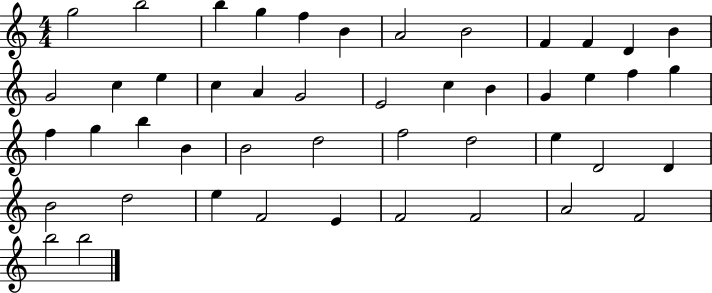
{
  \clef treble
  \numericTimeSignature
  \time 4/4
  \key c \major
  g''2 b''2 | b''4 g''4 f''4 b'4 | a'2 b'2 | f'4 f'4 d'4 b'4 | \break g'2 c''4 e''4 | c''4 a'4 g'2 | e'2 c''4 b'4 | g'4 e''4 f''4 g''4 | \break f''4 g''4 b''4 b'4 | b'2 d''2 | f''2 d''2 | e''4 d'2 d'4 | \break b'2 d''2 | e''4 f'2 e'4 | f'2 f'2 | a'2 f'2 | \break b''2 b''2 | \bar "|."
}